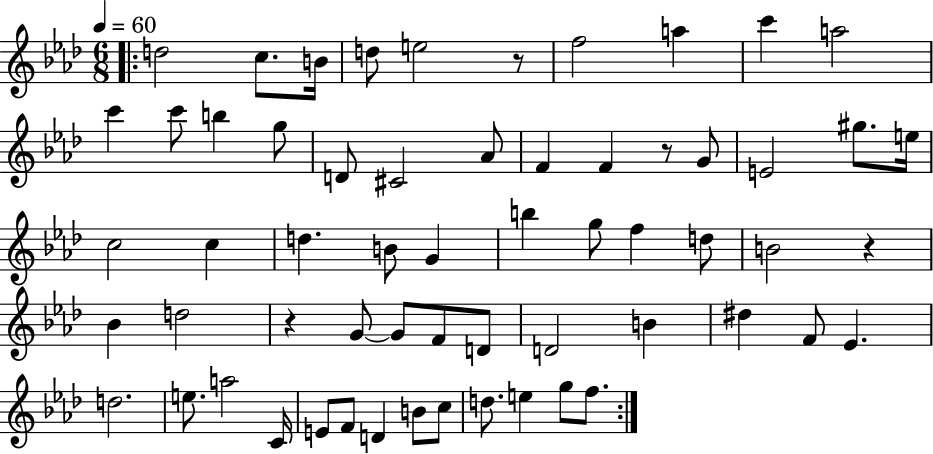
{
  \clef treble
  \numericTimeSignature
  \time 6/8
  \key aes \major
  \tempo 4 = 60
  \repeat volta 2 { \bar ".|:" d''2 c''8. b'16 | d''8 e''2 r8 | f''2 a''4 | c'''4 a''2 | \break c'''4 c'''8 b''4 g''8 | d'8 cis'2 aes'8 | f'4 f'4 r8 g'8 | e'2 gis''8. e''16 | \break c''2 c''4 | d''4. b'8 g'4 | b''4 g''8 f''4 d''8 | b'2 r4 | \break bes'4 d''2 | r4 g'8~ g'8 f'8 d'8 | d'2 b'4 | dis''4 f'8 ees'4. | \break d''2. | e''8. a''2 c'16 | e'8 f'8 d'4 b'8 c''8 | d''8. e''4 g''8 f''8. | \break }
}